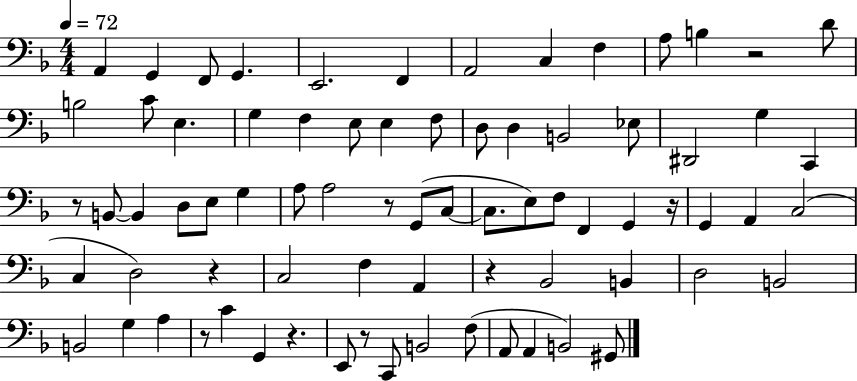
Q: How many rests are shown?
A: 9